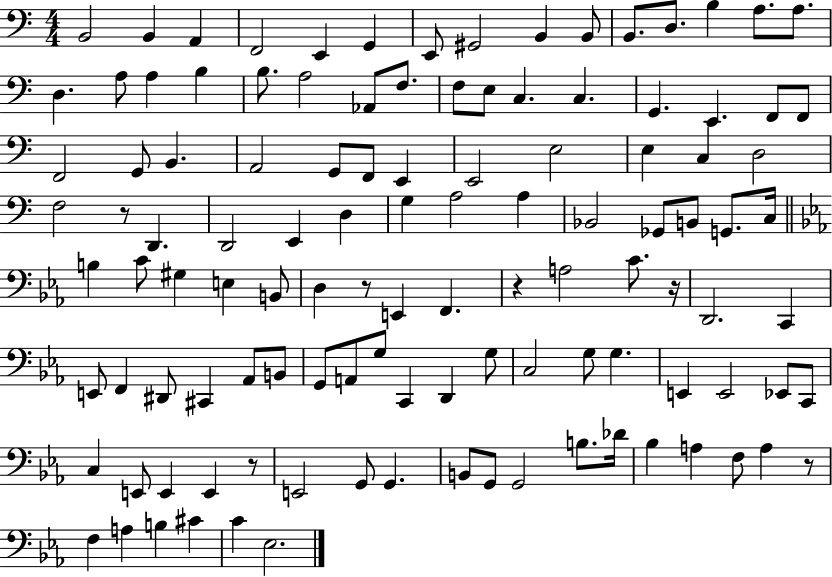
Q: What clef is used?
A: bass